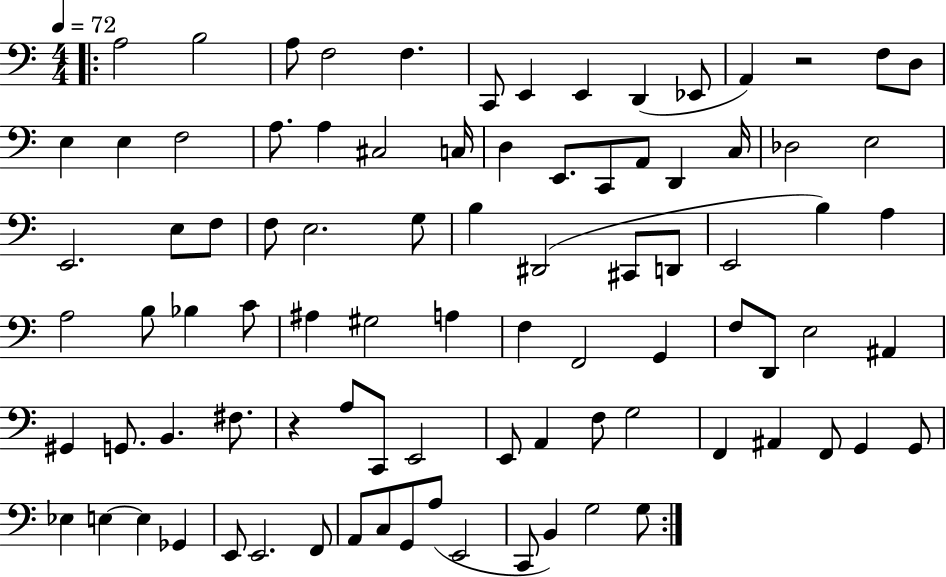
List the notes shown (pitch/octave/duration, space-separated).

A3/h B3/h A3/e F3/h F3/q. C2/e E2/q E2/q D2/q Eb2/e A2/q R/h F3/e D3/e E3/q E3/q F3/h A3/e. A3/q C#3/h C3/s D3/q E2/e. C2/e A2/e D2/q C3/s Db3/h E3/h E2/h. E3/e F3/e F3/e E3/h. G3/e B3/q D#2/h C#2/e D2/e E2/h B3/q A3/q A3/h B3/e Bb3/q C4/e A#3/q G#3/h A3/q F3/q F2/h G2/q F3/e D2/e E3/h A#2/q G#2/q G2/e. B2/q. F#3/e. R/q A3/e C2/e E2/h E2/e A2/q F3/e G3/h F2/q A#2/q F2/e G2/q G2/e Eb3/q E3/q E3/q Gb2/q E2/e E2/h. F2/e A2/e C3/e G2/e A3/e E2/h C2/e B2/q G3/h G3/e